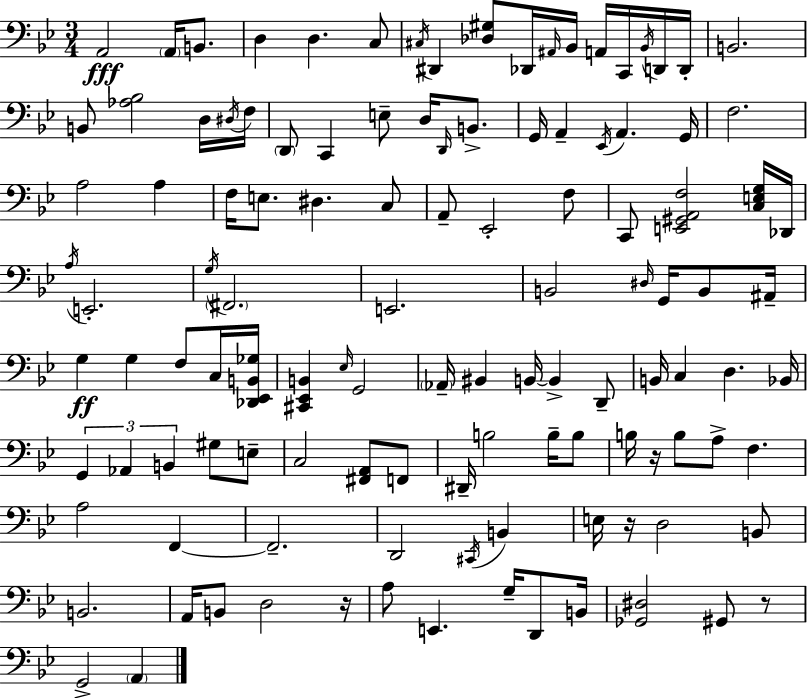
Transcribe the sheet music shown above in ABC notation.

X:1
T:
M:3/4
L:1/8
K:Gm clef=bass
!fff!A,,4 A,,/2 =B,,3/2 | D,2 D,3 C, | {/^C,/2} ^D,,2 [_D,^G,] _D,,/2 {^A,,/2} B,,/2 =A,,/2 =C,,/2 {/B,,/2} =D,,/2 .=D,,/2 | =B,,6 |
=B,, [_A,_B,]4 D,/2 {/^D,/2} F,/2 | D,, C,,2 !tenuto!=E, D,/2 {D,,/2} !accent!=B,,3/2 | G,,/2 !tenuto!A,,2 {/E,,/2} A,,3 G,,/2 | F,6 |
A,4 A,2 | F,/2 =E,3/2 ^D,3 C, | !tenuto!A,, .E,,4 F, | C,, [=E,,^G,,A,,F,]4 [C,=E,=G,]/2 _D,,/2 |
{/A,/2} .=E,,6 | {/G,/2} ^F,,6 | =E,,6 | =B,,4 {^D,/2} G,,/2 =B,, !tenuto!^A,,/2 |
!ff!G,2 G,2 F, C,/2 [_D,,E,,=B,,_G,]/2 | [^C,,E,,=B,,]2 {E,/2} G,,4 | !tenuto!_A,,/2 ^B,,2 =B,,/2- !accent!=B,,2 !tenuto!D,, | =B,,/2 C,2 D,3 _B,,/2 |
(3G,,2 _A,,2 =B,,2 ^G, !tenuto!=E, | C,4 [^F,,A,,] =F,, | !tenuto!^D,,/2 =B,4 !tenuto!=B,/2 =B, | =B,/2 z/2 =B, !accent!A, F,3 |
A,4 F,,2- | !tenuto!F,,6 | D,,4 {/^C,,/2} =B,,2 | =E,/2 z/2 D,4 =B,, |
=B,,6 | A,,/2 =B,, D,4 z/2 | A, =E,,3 !tenuto!G,/2 D,, =B,,/2 | [_G,,^D,]4 ^G,, z |
!accent!G,,4 A,,2 |]